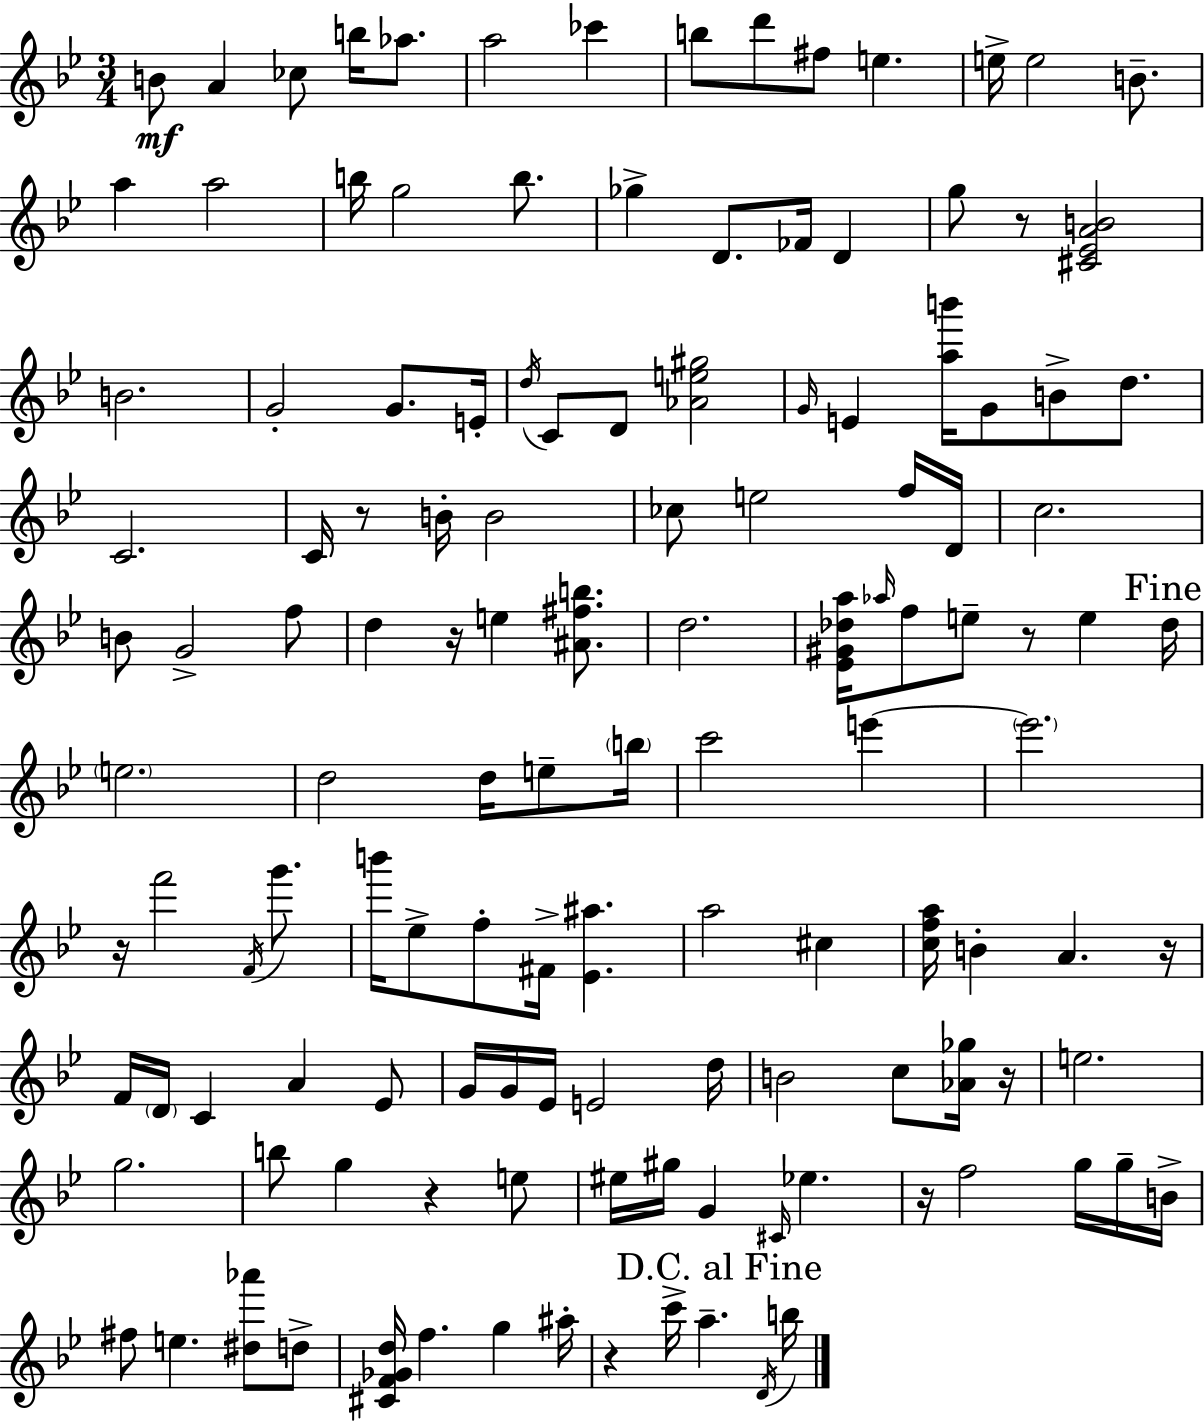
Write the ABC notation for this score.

X:1
T:
M:3/4
L:1/8
K:Gm
!mf!=B A2 _c =b/2 _a3/2 | a4 _c'2 | =b d' ^f =e3 | !accent!=e/2 =e4 !tenuto!=B3/2 |
a2 a4 | =b/2 g4 =b3/2 | !accent!_g2 D3/2 _F/2 D2 | g z [^CEA=B]4 |
=B6 | .G4 G3/2 .=E/2 | {/d/2} C D [_A=e^g]4 | {G/2} =E2 [a=b']/2 G !accent!=B d3/2 |
C6 | C/2 z .=B/2 =B4 | _c =e4 f/2 D/2 | c6 |
=B !accent!G4 f | d2 z/2 =e2 [^A^f=b]3/2 | d6 | [E^G_da]/2 {_a/2} f !tenuto!=e z =e2 _d/2 "^Fine"|
=e6 | d4 d/2 !tenuto!=e =b/2 | c'4 =e'2- | =e'6 |
z/2 f'4 {/F/2} g'3/2 | =b'/2 !accent!e .f !accent!^F/2 [E^a]3 | a4 ^c2 | [cfa]/2 .=B2 A3 z/2 |
F/2 D/2 C2 A2 E | G/2 G/2 E/2 =E4 d/2 | =B4 c [_A_g]/2 z/2 | =e6 |
g6 | =b g2 z2 =e | ^e/2 ^g/2 =G2 {^C/2} _e3 | z/2 f4 g/2 !tenuto!g/2 !accent!=B/2 |
^f =e3 [^d_a'] !accent!=d | [^CF_Gd]/2 f3 =g2 .^a/2 | z2 !accent!c'/2 !tenuto!a3 {/D/2} =b/2 "^D.C. al Fine"|]